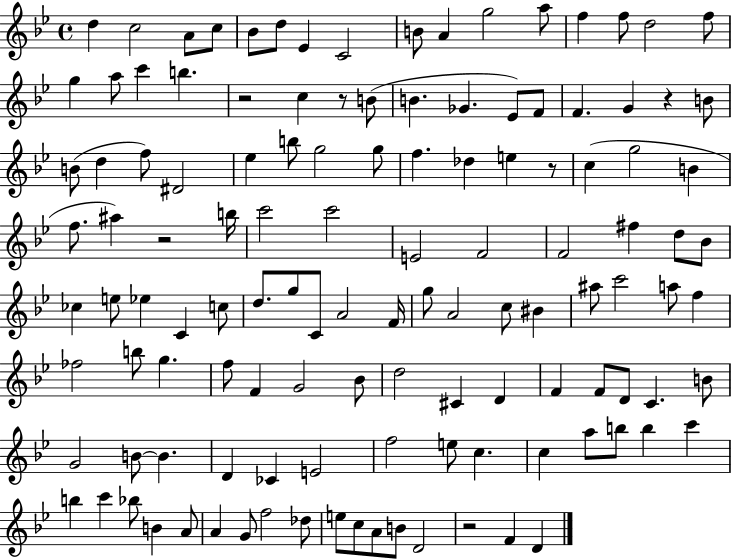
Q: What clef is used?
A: treble